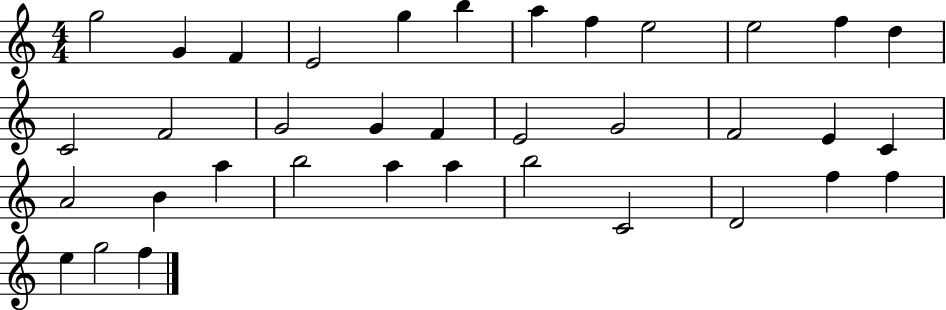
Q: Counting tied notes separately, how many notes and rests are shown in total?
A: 36